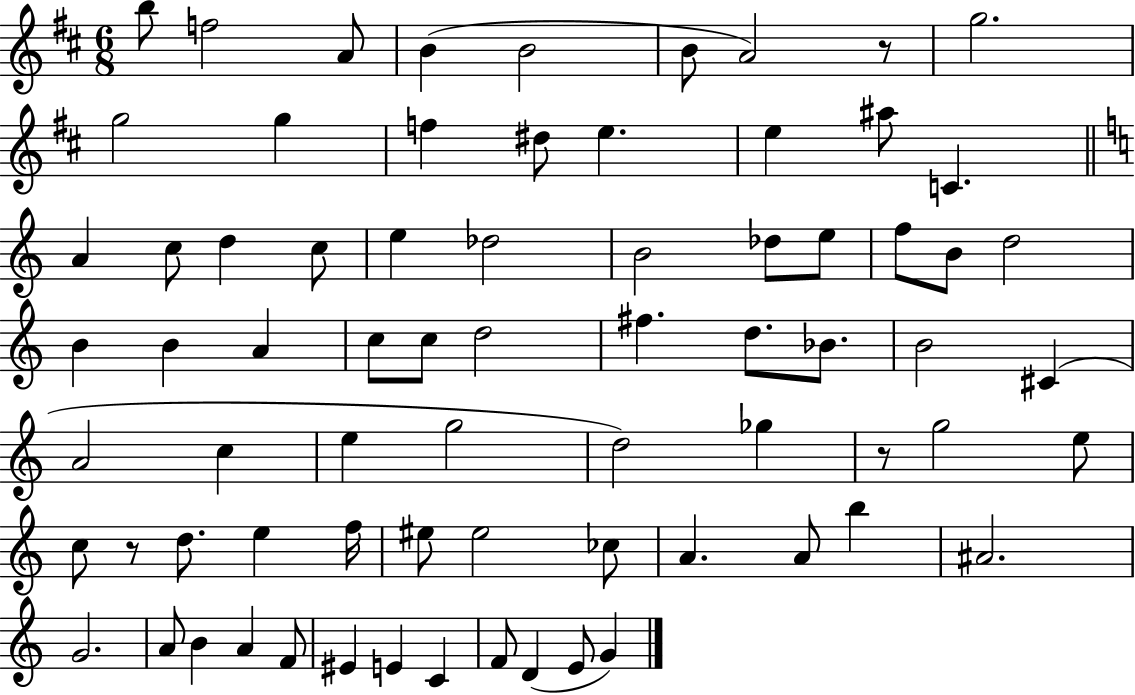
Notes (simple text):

B5/e F5/h A4/e B4/q B4/h B4/e A4/h R/e G5/h. G5/h G5/q F5/q D#5/e E5/q. E5/q A#5/e C4/q. A4/q C5/e D5/q C5/e E5/q Db5/h B4/h Db5/e E5/e F5/e B4/e D5/h B4/q B4/q A4/q C5/e C5/e D5/h F#5/q. D5/e. Bb4/e. B4/h C#4/q A4/h C5/q E5/q G5/h D5/h Gb5/q R/e G5/h E5/e C5/e R/e D5/e. E5/q F5/s E#5/e E#5/h Cb5/e A4/q. A4/e B5/q A#4/h. G4/h. A4/e B4/q A4/q F4/e E#4/q E4/q C4/q F4/e D4/q E4/e G4/q